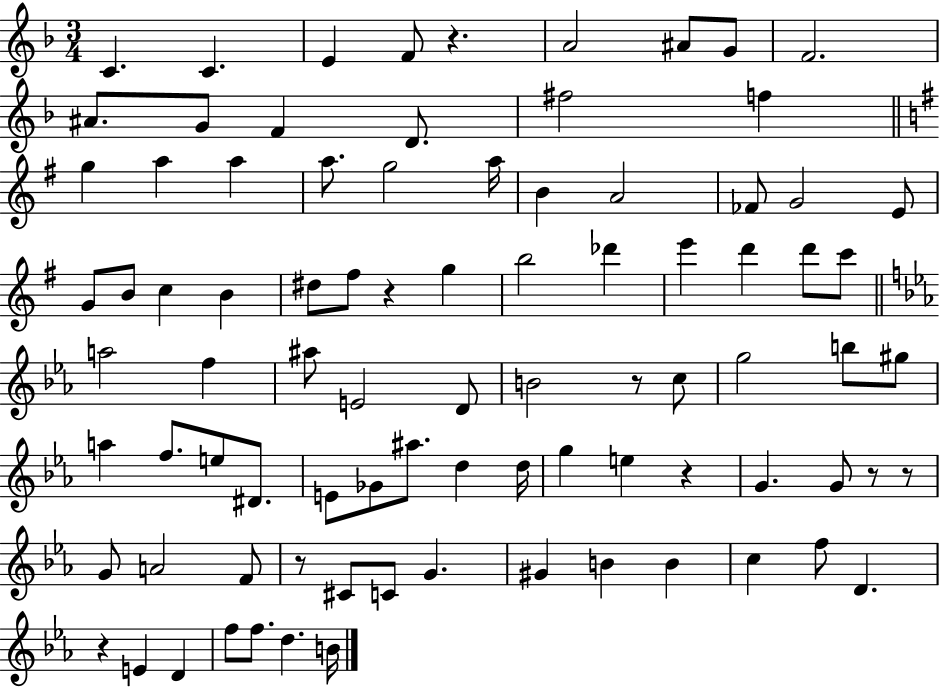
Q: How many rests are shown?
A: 8